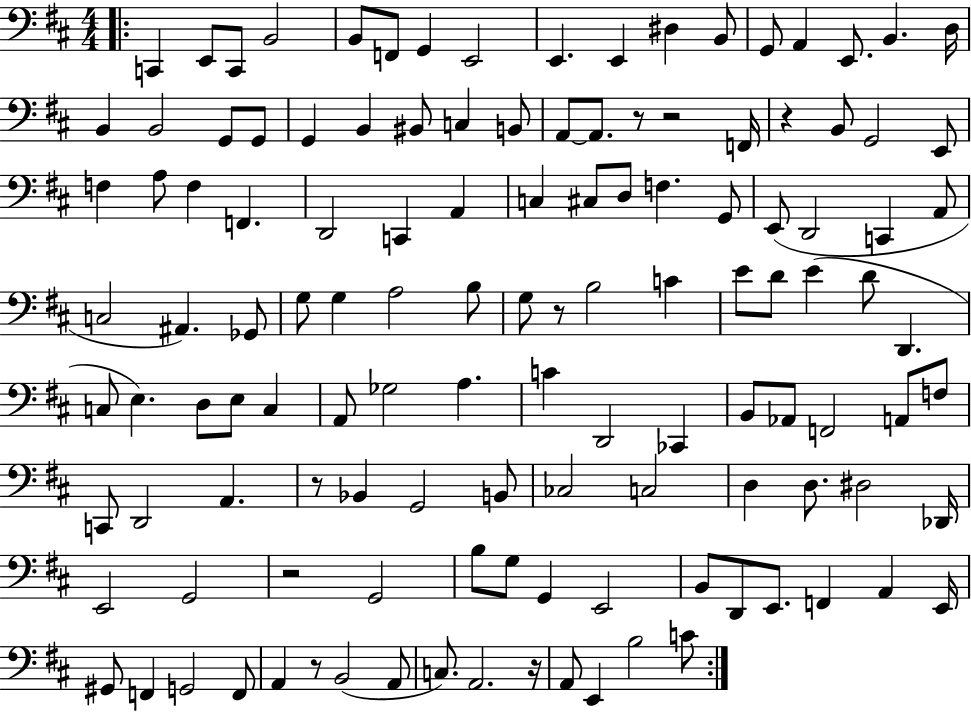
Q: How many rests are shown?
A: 8